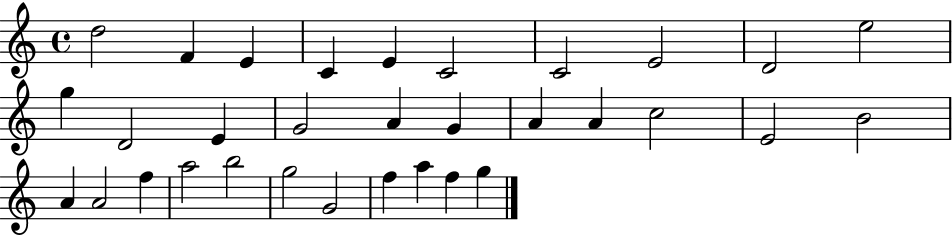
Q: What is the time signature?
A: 4/4